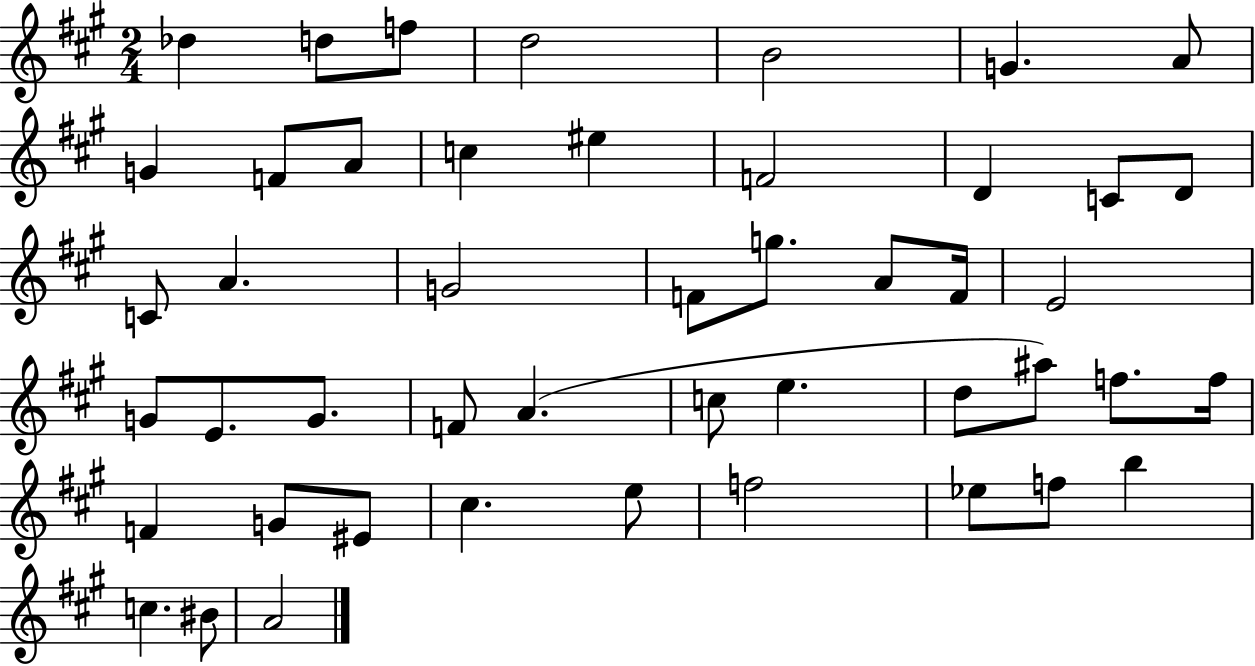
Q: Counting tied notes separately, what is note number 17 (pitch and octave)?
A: C4